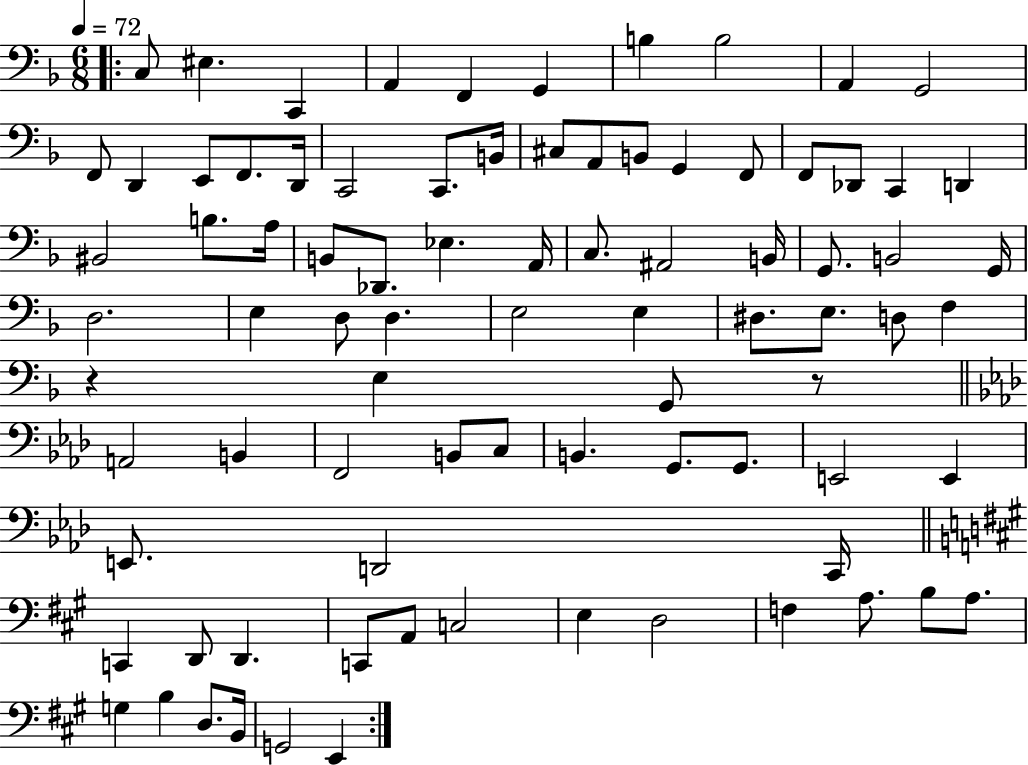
C3/e E#3/q. C2/q A2/q F2/q G2/q B3/q B3/h A2/q G2/h F2/e D2/q E2/e F2/e. D2/s C2/h C2/e. B2/s C#3/e A2/e B2/e G2/q F2/e F2/e Db2/e C2/q D2/q B#2/h B3/e. A3/s B2/e Db2/e. Eb3/q. A2/s C3/e. A#2/h B2/s G2/e. B2/h G2/s D3/h. E3/q D3/e D3/q. E3/h E3/q D#3/e. E3/e. D3/e F3/q R/q E3/q G2/e R/e A2/h B2/q F2/h B2/e C3/e B2/q. G2/e. G2/e. E2/h E2/q E2/e. D2/h C2/s C2/q D2/e D2/q. C2/e A2/e C3/h E3/q D3/h F3/q A3/e. B3/e A3/e. G3/q B3/q D3/e. B2/s G2/h E2/q